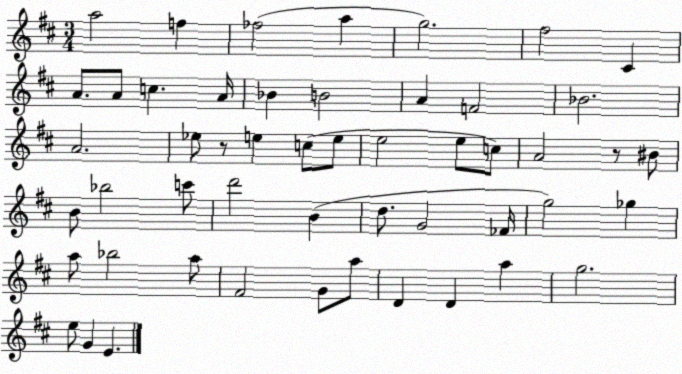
X:1
T:
M:3/4
L:1/8
K:D
a4 =f2 | (_f4 a2 | g6) | f4 C2 |
A3/2 A =c3 A/2 | _B2 =B4 | A2 =F4 | _B6 |
A6 | _e z =e2 (=c =e | e4 e =c) | A4 z ^B |
B _b4 =c' | d'4 (B2 | d3/2 G4 _F/2 | g4) _g2 |
a _b4 a | F4 G a | D2 D2 a2 | g6 |
e G2 E3 |]